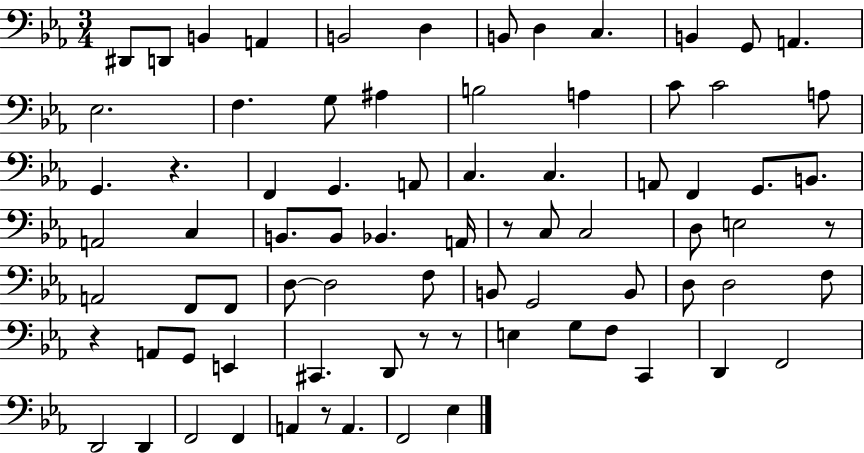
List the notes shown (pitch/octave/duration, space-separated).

D#2/e D2/e B2/q A2/q B2/h D3/q B2/e D3/q C3/q. B2/q G2/e A2/q. Eb3/h. F3/q. G3/e A#3/q B3/h A3/q C4/e C4/h A3/e G2/q. R/q. F2/q G2/q. A2/e C3/q. C3/q. A2/e F2/q G2/e. B2/e. A2/h C3/q B2/e. B2/e Bb2/q. A2/s R/e C3/e C3/h D3/e E3/h R/e A2/h F2/e F2/e D3/e D3/h F3/e B2/e G2/h B2/e D3/e D3/h F3/e R/q A2/e G2/e E2/q C#2/q. D2/e R/e R/e E3/q G3/e F3/e C2/q D2/q F2/h D2/h D2/q F2/h F2/q A2/q R/e A2/q. F2/h Eb3/q